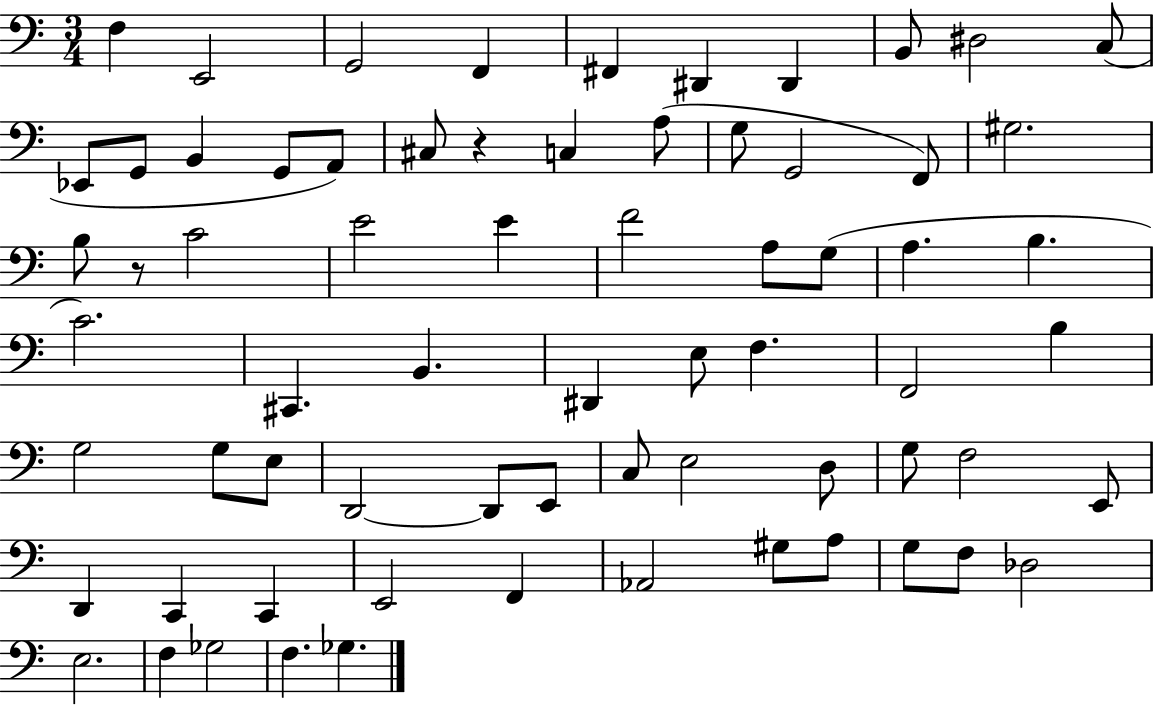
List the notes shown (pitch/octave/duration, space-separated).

F3/q E2/h G2/h F2/q F#2/q D#2/q D#2/q B2/e D#3/h C3/e Eb2/e G2/e B2/q G2/e A2/e C#3/e R/q C3/q A3/e G3/e G2/h F2/e G#3/h. B3/e R/e C4/h E4/h E4/q F4/h A3/e G3/e A3/q. B3/q. C4/h. C#2/q. B2/q. D#2/q E3/e F3/q. F2/h B3/q G3/h G3/e E3/e D2/h D2/e E2/e C3/e E3/h D3/e G3/e F3/h E2/e D2/q C2/q C2/q E2/h F2/q Ab2/h G#3/e A3/e G3/e F3/e Db3/h E3/h. F3/q Gb3/h F3/q. Gb3/q.